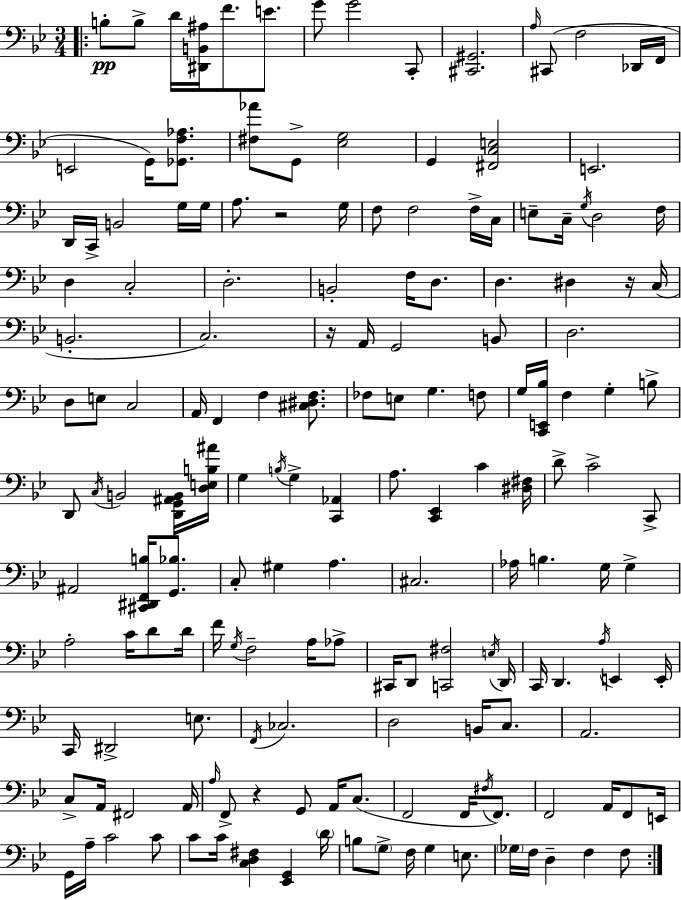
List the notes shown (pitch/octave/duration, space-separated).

B3/e B3/e D4/s [D#2,B2,A#3]/s F4/e. E4/e. G4/e G4/h C2/e [C#2,G#2]/h. {A3/s} C#2/e F3/h Db2/s F2/s E2/h G2/s [Gb2,F3,Ab3]/e. [F#3,Ab4]/e G2/e [Eb3,G3]/h G2/q [F#2,C3,E3]/h E2/h. D2/s C2/s B2/h G3/s G3/s A3/e. R/h G3/s F3/e F3/h F3/s C3/s E3/e C3/s {G3/s} D3/h F3/s D3/q C3/h D3/h. B2/h F3/s D3/e. D3/q. D#3/q R/s C3/s B2/h. C3/h. R/s A2/s G2/h B2/e D3/h. D3/e E3/e C3/h A2/s F2/q F3/q [C#3,D#3,F3]/e. Fb3/e E3/e G3/q. F3/e G3/s [C2,E2,Bb3]/s F3/q G3/q B3/e D2/e {C3/s} B2/h [D2,G2,A#2,B2]/s [D3,E3,B3,A#4]/s G3/q {B3/s} G3/q [C2,Ab2]/q A3/e. [C2,Eb2]/q C4/q [D#3,F#3]/s D4/e C4/h C2/e A#2/h [C#2,D#2,F2,B3]/s [G2,Bb3]/e. C3/e G#3/q A3/q. C#3/h. Ab3/s B3/q. G3/s G3/q A3/h C4/s D4/e D4/s F4/s {G3/s} F3/h A3/s Ab3/e C#2/s D2/e [C2,F#3]/h {E3/s} D2/s C2/s D2/q. {A3/s} E2/q E2/s C2/s D#2/h E3/e. {F2/s} Cb3/h. D3/h B2/s C3/e. A2/h. C3/e A2/s F#2/h A2/s {A3/s} F2/e R/q G2/e A2/s C3/e. F2/h F2/s {F#3/s} F2/e. F2/h A2/s F2/e E2/s G2/s A3/s C4/h C4/e C4/e C4/s [C3,D3,F#3]/q [Eb2,G2]/q D4/s B3/e G3/e F3/s G3/q E3/e. Gb3/s F3/s D3/q F3/q F3/e